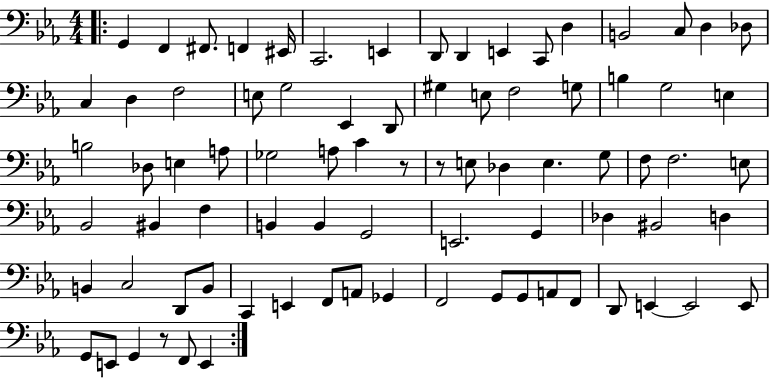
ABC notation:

X:1
T:
M:4/4
L:1/8
K:Eb clef=bass
|: G,,2 F,,2 ^F,,3/2 =F,,2 ^E,,/2 | C,,6 =E,,2 | D,, D,,2 =E,,2 C,, D,2 | =B,,4 C, D,2 _D, |
C,2 D,2 F,4 | =E, G,4 _E,,2 D,, | ^G,2 =E, F,4 =G, | =B,2 G,4 =E,2 |
=B,4 _D, =E,2 =A, | _G,4 =A, C2 z | z =E, _D,2 =E,3 G, | F, F,6 =E, |
B,,4 ^B,,2 F,2 | =B,,2 =B,,2 G,,4 | =E,,6 G,,2 | _D,2 ^B,,4 =D,2 |
=B,,2 C,4 D,, =B,, | C,,2 =E,,2 F,, =A,, _G,,2 | F,,4 G,, G,, =A,, F,, | D,, =E,,2- =E,,4 =E,, |
G,, =E,, G,,2 z F,, =E,,2 :|